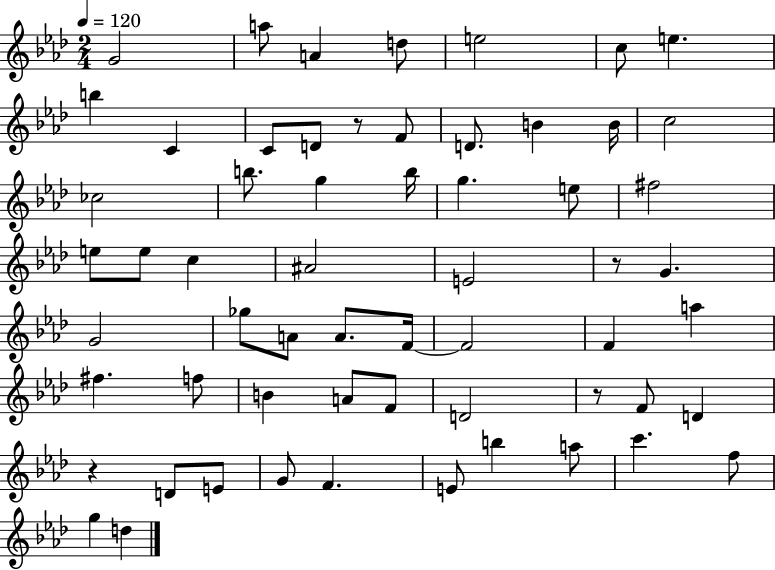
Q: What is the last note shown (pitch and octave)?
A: D5